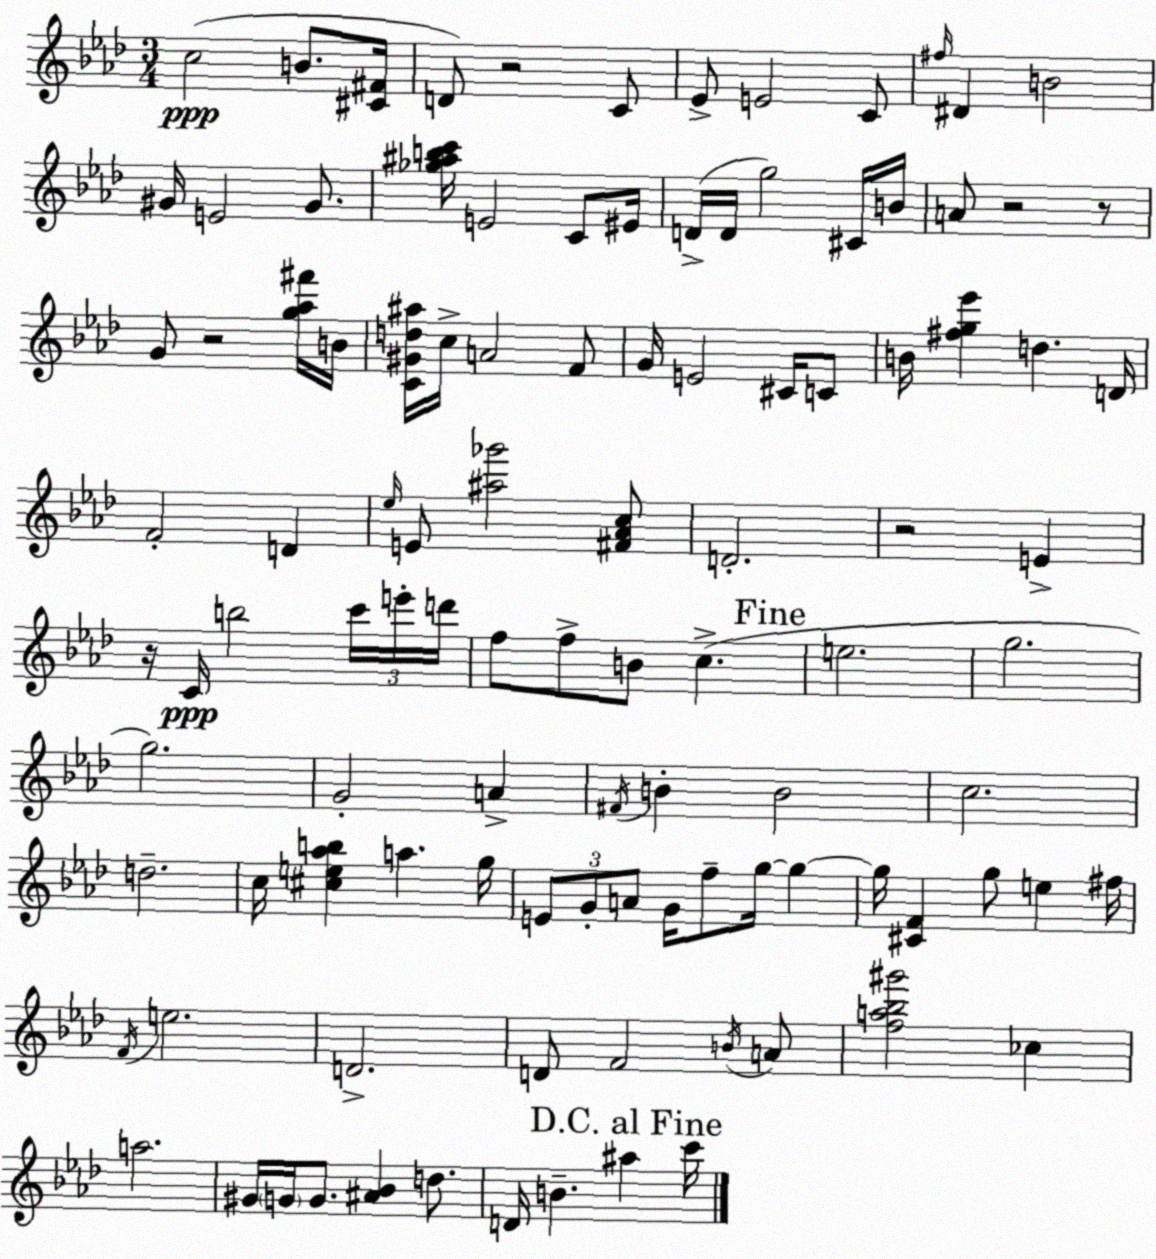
X:1
T:
M:3/4
L:1/8
K:Fm
(!ppp!c4 =B3/2 [^C^F]/2 | =D) z4 C | !accent!E =E4 C | {^f/2} ^D2 =B4 |
^G/2 =E4 ^G3/2 | [_g^a=bc']/2 =E4 C ^E/2 | (!accent!=D/2 =D/2 g4) ^C/2 =B/2 | =A z4 z |
G z4 [ga^f']/2 =B/2 | [C^G=d^a]/2 !accent!c/2 =A4 F | G/2 =E4 ^C/2 =C | =B/2 [^fge']2 =d3 =D/2 |
.F4 =D2 | {e/2} =E [^a_g']4 [^F_Ac] | .=D6 | z4 !accent!=E2 |
z/2 !ppp!C/2 =b4 (3c'/2 .=e'/2 =d'/2 | f !accent!f =B (!accent!c3 "^Fine"| =e6 | g6 |
g6) | .G4 !accent!=A2 | {/^F/2} .=B2 =B4 | c6 |
!tenuto!=d6 | c/2 [^c=ea=b]2 =a3 g/2 | (3=E .G =A G/2 !tenuto!f g/2- g2- | g/2 [^CF]2 g =e2 ^f/2 |
{/F/2} =e6 | !accent!=D6 | =D F4 {/=B/2} =A | [f=ab^g']4 _c2 |
=a6 | ^G/2 =G/2 =G3/2 [^AB]2 =d3/2 | =D/2 !tenuto!=B3 ^a2 c'/2 "^D.C. al Fine"|]